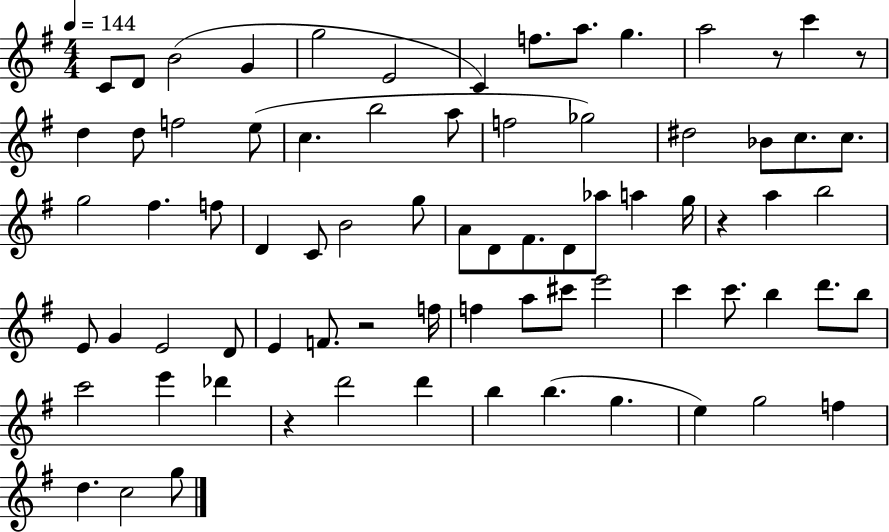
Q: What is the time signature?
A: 4/4